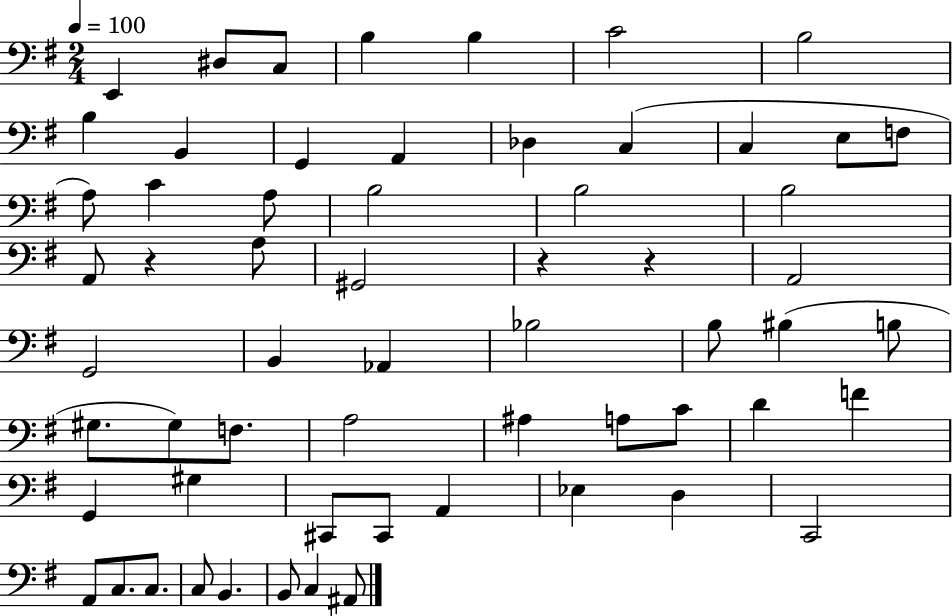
{
  \clef bass
  \numericTimeSignature
  \time 2/4
  \key g \major
  \tempo 4 = 100
  e,4 dis8 c8 | b4 b4 | c'2 | b2 | \break b4 b,4 | g,4 a,4 | des4 c4( | c4 e8 f8 | \break a8) c'4 a8 | b2 | b2 | b2 | \break a,8 r4 a8 | gis,2 | r4 r4 | a,2 | \break g,2 | b,4 aes,4 | bes2 | b8 bis4( b8 | \break gis8. gis8) f8. | a2 | ais4 a8 c'8 | d'4 f'4 | \break g,4 gis4 | cis,8 cis,8 a,4 | ees4 d4 | c,2 | \break a,8 c8. c8. | c8 b,4. | b,8 c4 ais,8 | \bar "|."
}